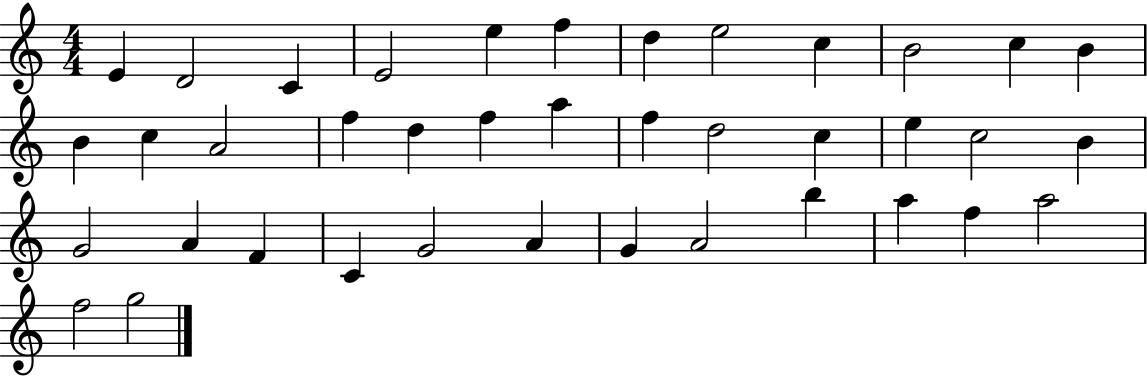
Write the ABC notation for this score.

X:1
T:
M:4/4
L:1/8
K:C
E2 D4 C2 | E4 e2 f2 | d2 e4 c2 | B4 c2 B2 |
B2 c2 A4 | f2 d2 f2 a2 | f2 d4 c2 | e2 c4 B2 |
G4 A2 F2 | C2 G4 A2 | G2 A4 b2 | a2 f2 a4 |
f4 g4 |]